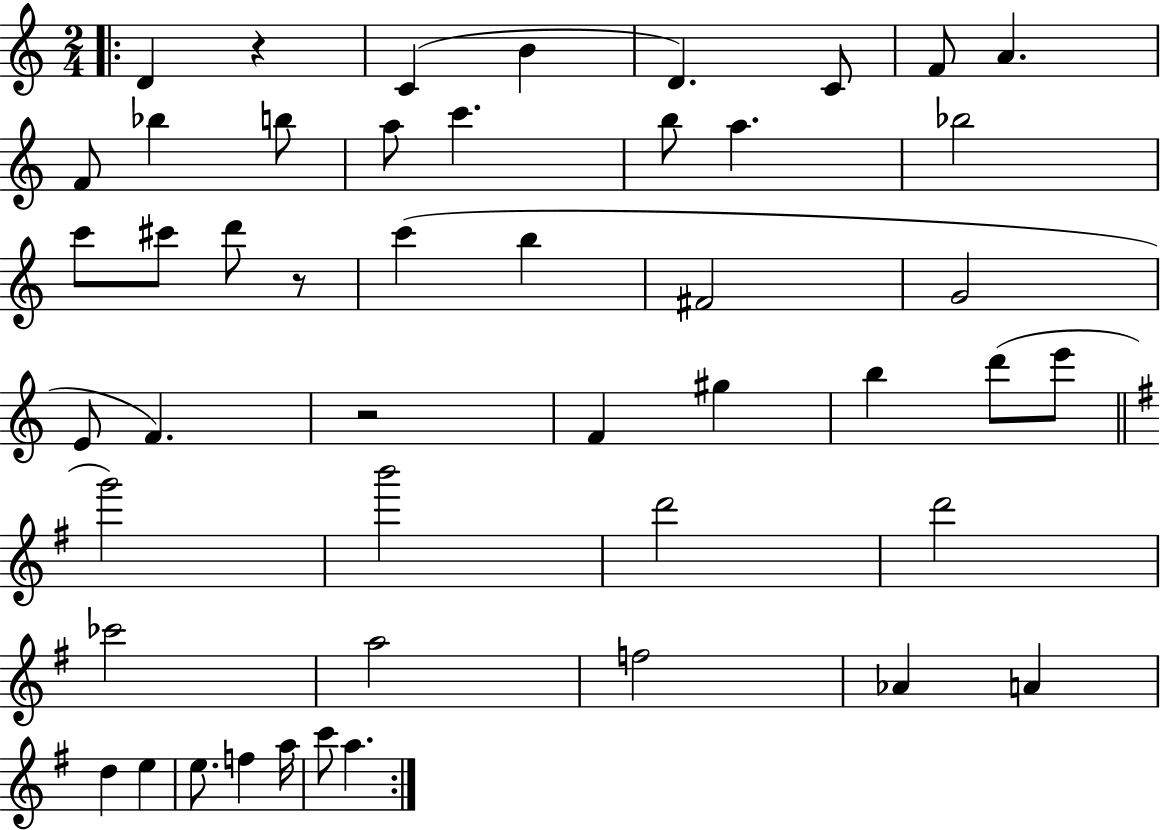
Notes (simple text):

D4/q R/q C4/q B4/q D4/q. C4/e F4/e A4/q. F4/e Bb5/q B5/e A5/e C6/q. B5/e A5/q. Bb5/h C6/e C#6/e D6/e R/e C6/q B5/q F#4/h G4/h E4/e F4/q. R/h F4/q G#5/q B5/q D6/e E6/e G6/h B6/h D6/h D6/h Cb6/h A5/h F5/h Ab4/q A4/q D5/q E5/q E5/e. F5/q A5/s C6/e A5/q.